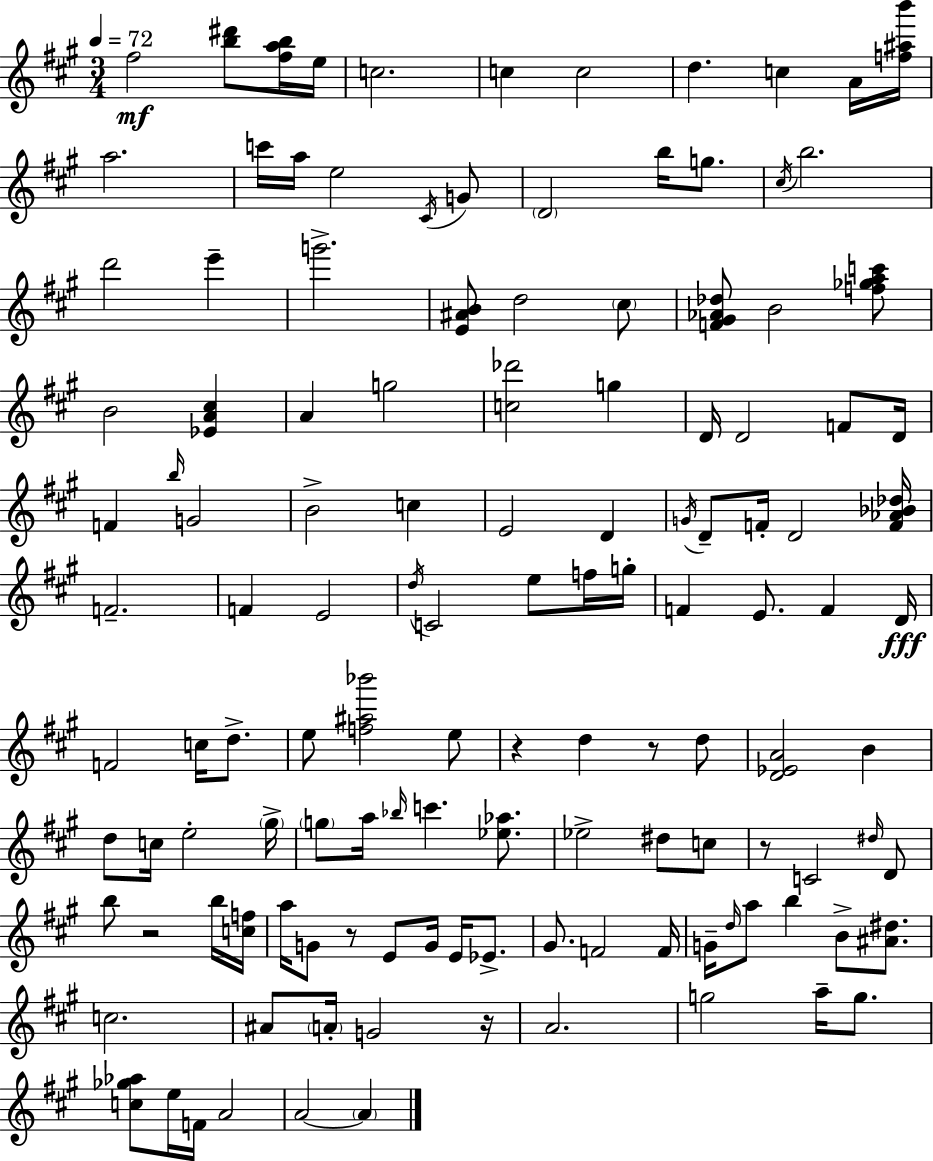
F#5/h [B5,D#6]/e [F#5,A5,B5]/s E5/s C5/h. C5/q C5/h D5/q. C5/q A4/s [F5,A#5,B6]/s A5/h. C6/s A5/s E5/h {C#4/s} G4/e D4/h B5/s G5/e. {C#5/s} B5/h. D6/h E6/q G6/h. [E4,A#4,B4]/e D5/h C#5/e [F4,G#4,Ab4,Db5]/e B4/h [F5,Gb5,A5,C6]/e B4/h [Eb4,A4,C#5]/q A4/q G5/h [C5,Db6]/h G5/q D4/s D4/h F4/e D4/s F4/q {B5/s} G4/h B4/h C5/q E4/h D4/q {G4/s} D4/e F4/s D4/h [F4,Ab4,Bb4,Db5]/s F4/h. F4/q E4/h {D5/s} C4/h E5/e F5/s G5/s F4/q E4/e. F4/q D4/s F4/h C5/s D5/e. E5/e [F5,A#5,Bb6]/h E5/e R/q D5/q R/e D5/e [D4,Eb4,A4]/h B4/q D5/e C5/s E5/h G#5/s G5/e A5/s {Bb5/s} C6/q. [Eb5,Ab5]/e. Eb5/h D#5/e C5/e R/e C4/h {D#5/s} D4/e B5/e R/h B5/s [C5,F5]/s A5/s G4/e R/e E4/e G4/s E4/s Eb4/e. G#4/e. F4/h F4/s G4/s {D5/s} A5/e B5/q B4/e [A#4,D#5]/e. C5/h. A#4/e A4/s G4/h R/s A4/h. G5/h A5/s G5/e. [C5,Gb5,Ab5]/e E5/s F4/s A4/h A4/h A4/q